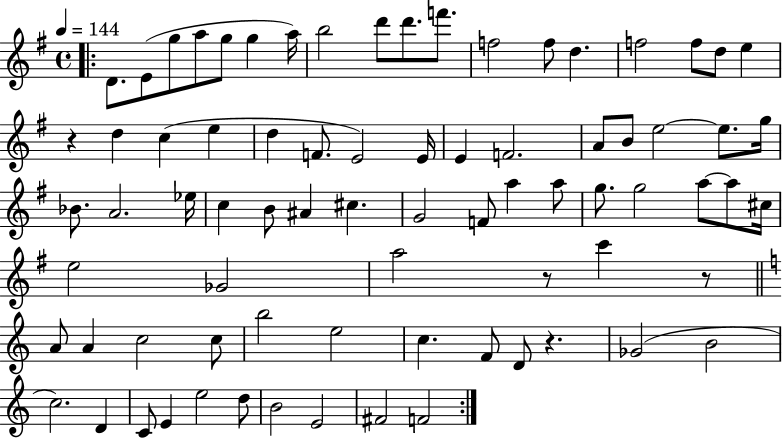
D4/e. E4/e G5/e A5/e G5/e G5/q A5/s B5/h D6/e D6/e. F6/e. F5/h F5/e D5/q. F5/h F5/e D5/e E5/q R/q D5/q C5/q E5/q D5/q F4/e. E4/h E4/s E4/q F4/h. A4/e B4/e E5/h E5/e. G5/s Bb4/e. A4/h. Eb5/s C5/q B4/e A#4/q C#5/q. G4/h F4/e A5/q A5/e G5/e. G5/h A5/e A5/e C#5/s E5/h Gb4/h A5/h R/e C6/q R/e A4/e A4/q C5/h C5/e B5/h E5/h C5/q. F4/e D4/e R/q. Gb4/h B4/h C5/h. D4/q C4/e E4/q E5/h D5/e B4/h E4/h F#4/h F4/h